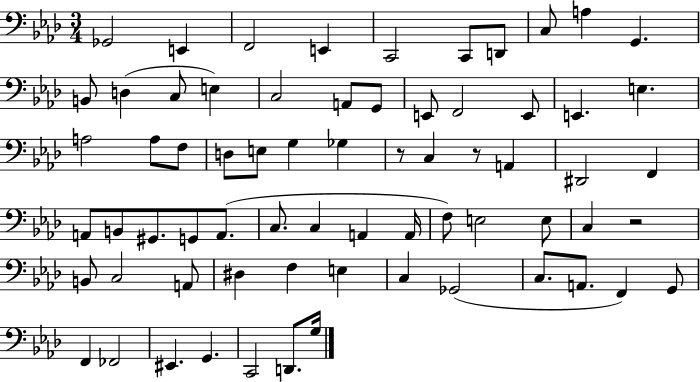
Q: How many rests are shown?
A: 3